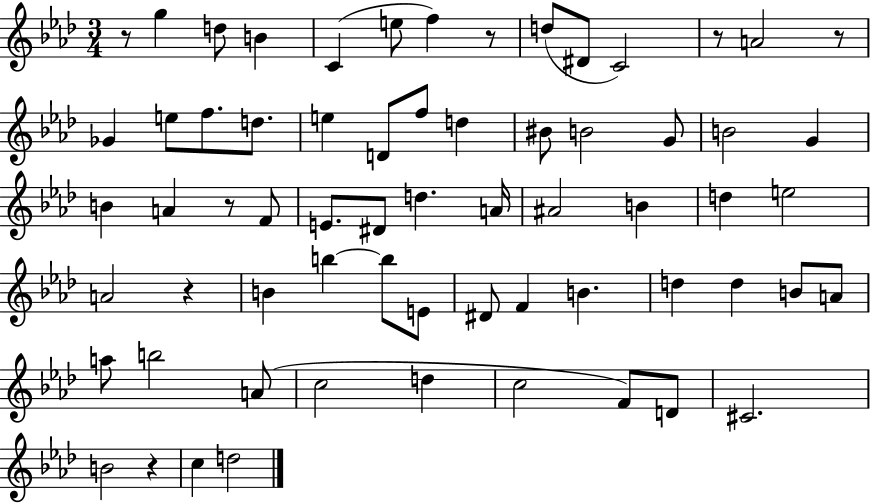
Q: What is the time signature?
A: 3/4